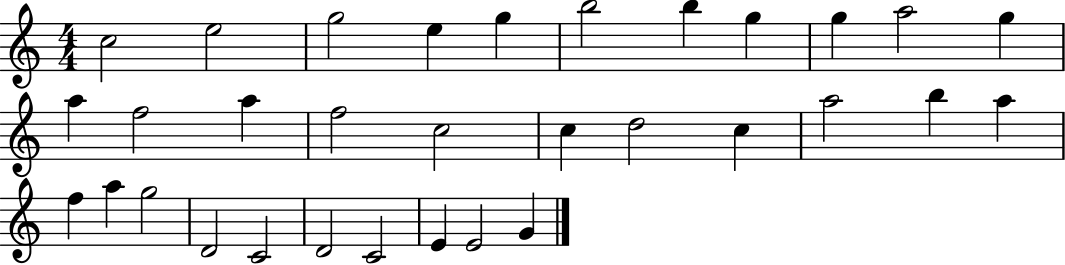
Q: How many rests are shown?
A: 0